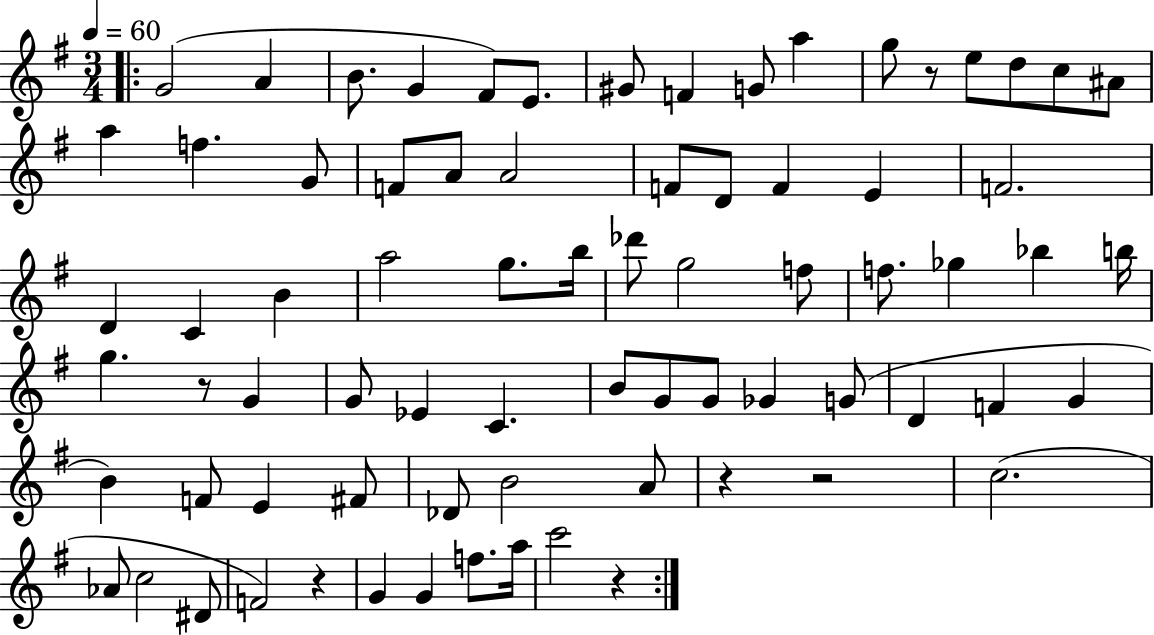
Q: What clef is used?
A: treble